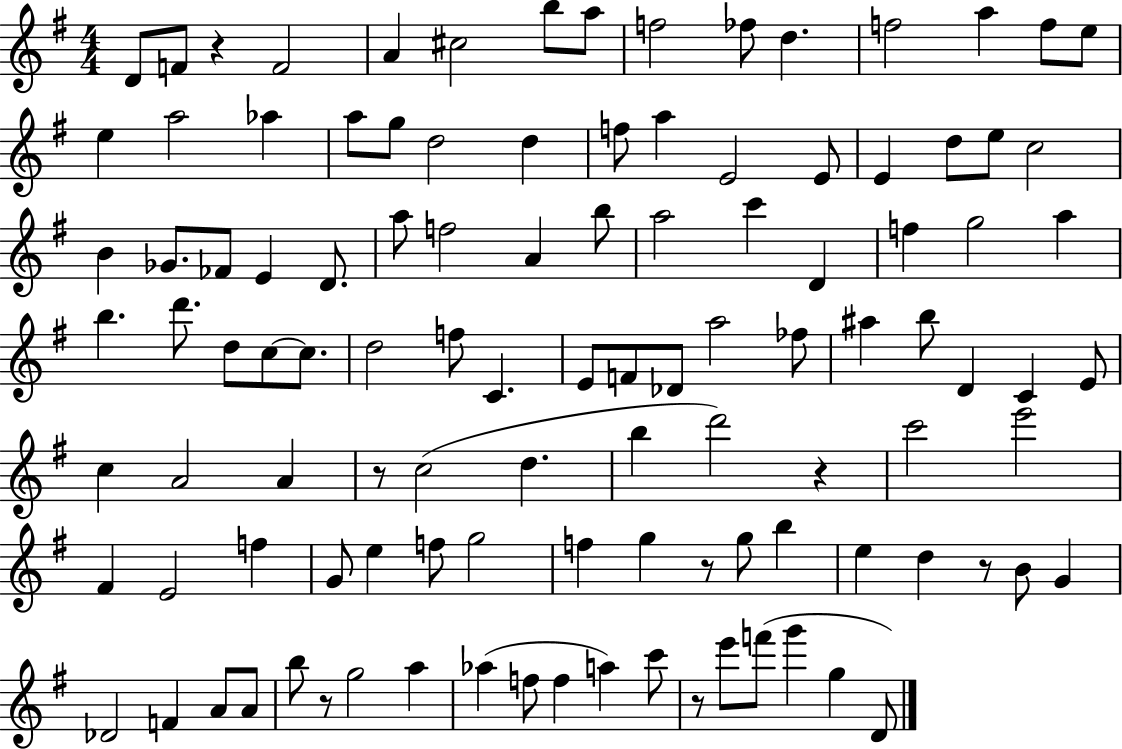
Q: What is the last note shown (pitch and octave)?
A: D4